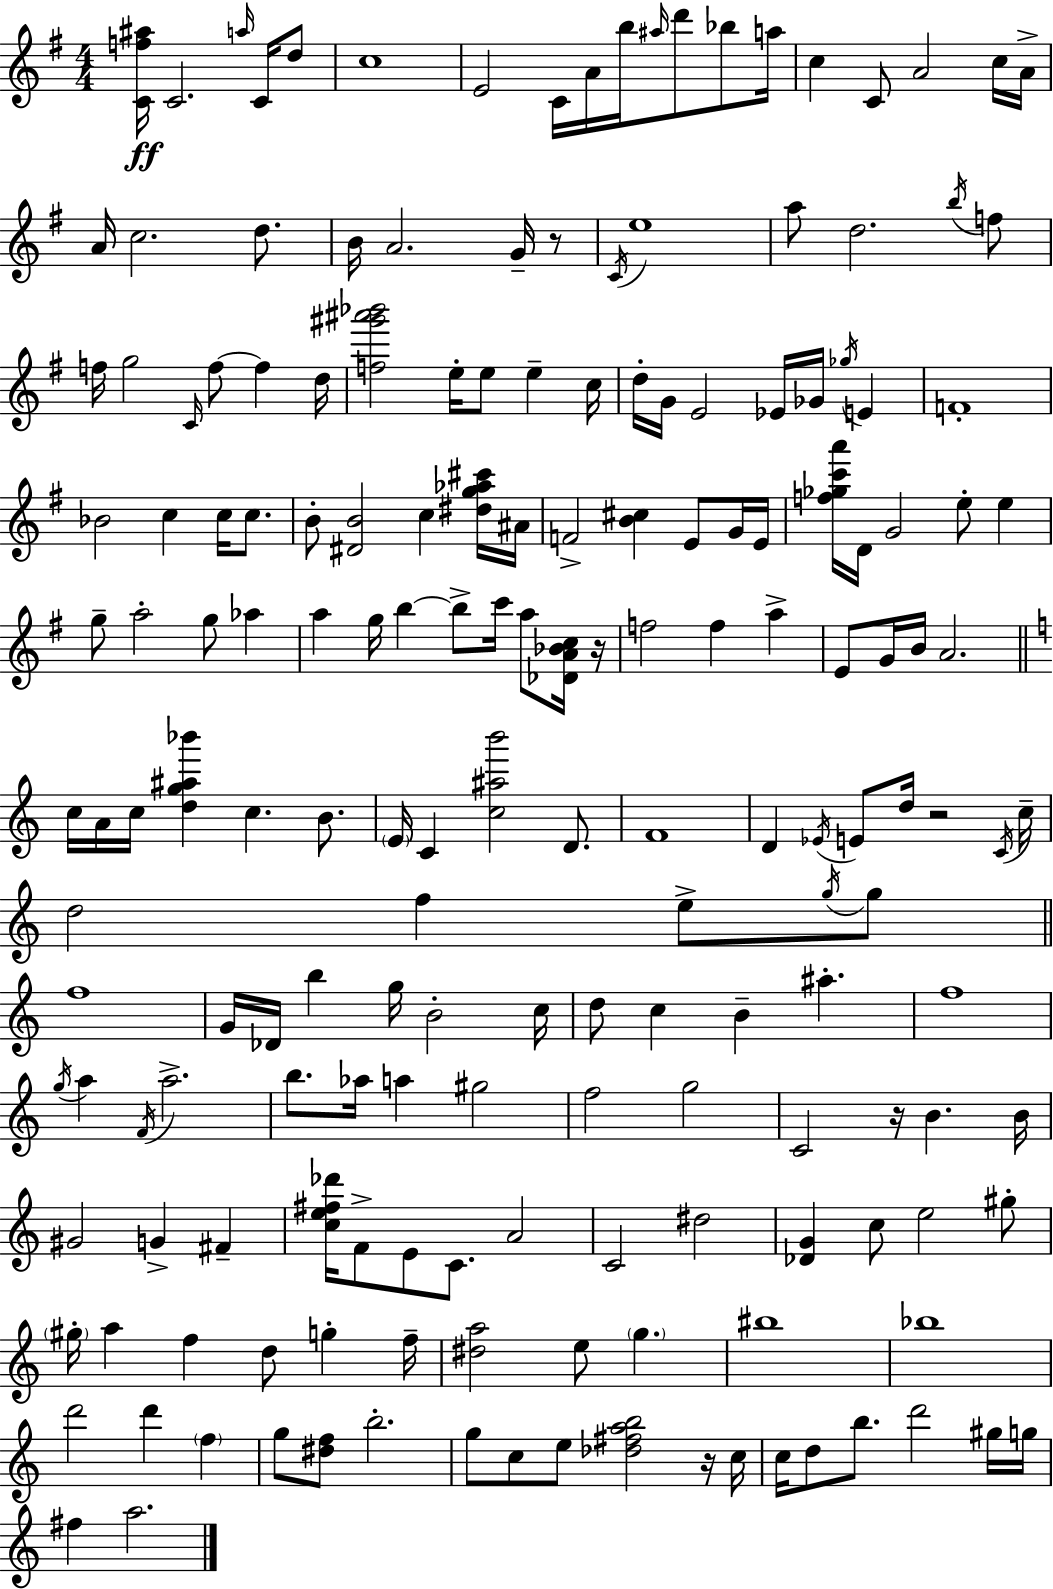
X:1
T:
M:4/4
L:1/8
K:Em
!ff![C=f^a]/2 C6 {=a/2} C/2 d | c8 | E4 C/2 A/2 b/2 {^a/2} d' _b =a/2 | c2 C A4 c/2 !accent!A/2 |
A/2 c6 d3/2 | B/2 A6 !tenuto!G/2 z | {/C/2} e8 | a d6 {/b/2} =f |
=f/2 g4 {C/2} =f- =f2 d/2 | [=f^g'^a'_b']4 .e/2 e !tenuto!e2 c/2 | .d/2 G/2 E4 _E/2 _G/2 {/_g/2} =E2 | .=F8 |
_B4 c2 c/2 c3/2 | .B [^DB]4 c2 [^dg_a^c']/2 ^A/2 | !accent!=F4 [B^c]2 E G/2 E/2 | [=f_gc'a']/2 D/2 =G4 .e e2 |
!tenuto!g .a4 g _a2 | a2 g/2 b2- !accent!b c'/2 a [_DA_Bc]/2 z/2 | =f4 =f2 !accent!a2 | E G/2 B/2 A6 ||
K:C
c/2 A/2 c/2 [dg^a_b']2 c3 =B3/2 | E/2 C2 [c^ab']4 D3/2 | F8 | D2 {/_E/2} =E d/2 z4 {/C/2} !tenuto!c/2 |
d4 f2 !accent!e {/g/2} g ||
K:C
f8 | G/2 _D/2 b2 g/2 .B4 c/2 | d c2 !tenuto!B2 .^a3 | f8 |
{/g/2} a2 {/F/2} !accent!a6 | b3/2 _a/2 =a2 ^g4 | f4 g4 | C4 z/2 B3 B/2 |
^G4 !accent!=G2 !tenuto!^F2 | [ce^f_d']/2 !accent!=F E C3/2 A4 | C4 ^d4 | [_DG]2 c e4 .^g |
.^g/2 a2 f2 d .=g2 !tenuto!f/2 | [^da]4 e g3 | ^b8 | _b8 |
d'4 d'2 f2 | g [^df] .b6 | g c e [_d^fab]4 z/2 c/2 | c/2 d b3/2 d'4 ^g/2 =g/2 |
^f2 a6 |]